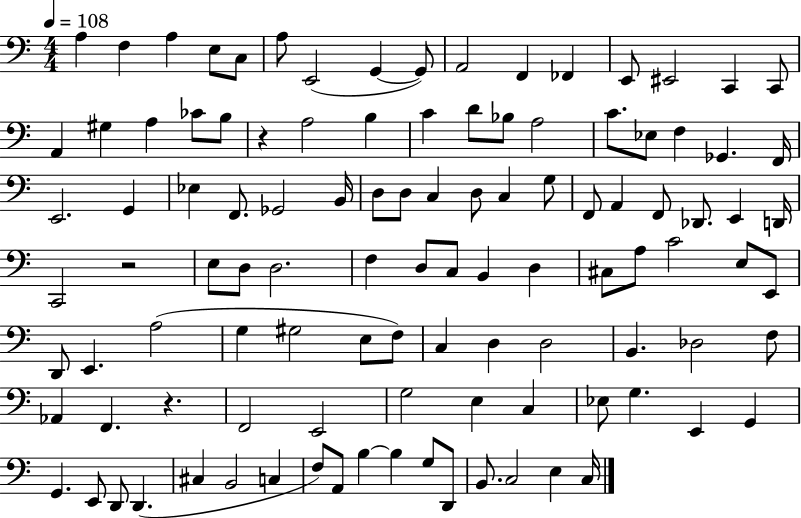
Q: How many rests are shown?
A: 3